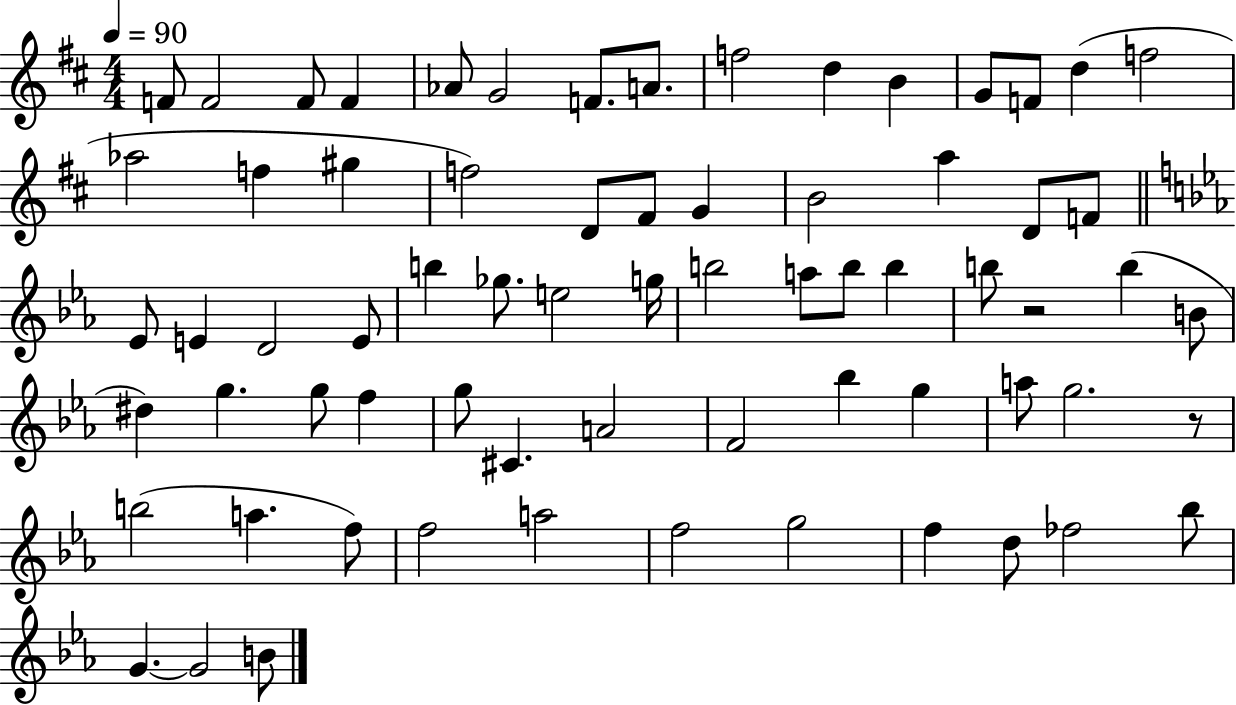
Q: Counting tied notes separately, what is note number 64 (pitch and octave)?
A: Bb5